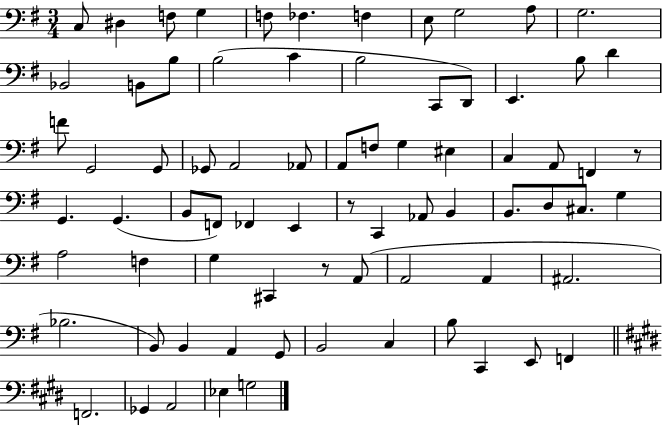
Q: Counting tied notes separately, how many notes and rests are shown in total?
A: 75